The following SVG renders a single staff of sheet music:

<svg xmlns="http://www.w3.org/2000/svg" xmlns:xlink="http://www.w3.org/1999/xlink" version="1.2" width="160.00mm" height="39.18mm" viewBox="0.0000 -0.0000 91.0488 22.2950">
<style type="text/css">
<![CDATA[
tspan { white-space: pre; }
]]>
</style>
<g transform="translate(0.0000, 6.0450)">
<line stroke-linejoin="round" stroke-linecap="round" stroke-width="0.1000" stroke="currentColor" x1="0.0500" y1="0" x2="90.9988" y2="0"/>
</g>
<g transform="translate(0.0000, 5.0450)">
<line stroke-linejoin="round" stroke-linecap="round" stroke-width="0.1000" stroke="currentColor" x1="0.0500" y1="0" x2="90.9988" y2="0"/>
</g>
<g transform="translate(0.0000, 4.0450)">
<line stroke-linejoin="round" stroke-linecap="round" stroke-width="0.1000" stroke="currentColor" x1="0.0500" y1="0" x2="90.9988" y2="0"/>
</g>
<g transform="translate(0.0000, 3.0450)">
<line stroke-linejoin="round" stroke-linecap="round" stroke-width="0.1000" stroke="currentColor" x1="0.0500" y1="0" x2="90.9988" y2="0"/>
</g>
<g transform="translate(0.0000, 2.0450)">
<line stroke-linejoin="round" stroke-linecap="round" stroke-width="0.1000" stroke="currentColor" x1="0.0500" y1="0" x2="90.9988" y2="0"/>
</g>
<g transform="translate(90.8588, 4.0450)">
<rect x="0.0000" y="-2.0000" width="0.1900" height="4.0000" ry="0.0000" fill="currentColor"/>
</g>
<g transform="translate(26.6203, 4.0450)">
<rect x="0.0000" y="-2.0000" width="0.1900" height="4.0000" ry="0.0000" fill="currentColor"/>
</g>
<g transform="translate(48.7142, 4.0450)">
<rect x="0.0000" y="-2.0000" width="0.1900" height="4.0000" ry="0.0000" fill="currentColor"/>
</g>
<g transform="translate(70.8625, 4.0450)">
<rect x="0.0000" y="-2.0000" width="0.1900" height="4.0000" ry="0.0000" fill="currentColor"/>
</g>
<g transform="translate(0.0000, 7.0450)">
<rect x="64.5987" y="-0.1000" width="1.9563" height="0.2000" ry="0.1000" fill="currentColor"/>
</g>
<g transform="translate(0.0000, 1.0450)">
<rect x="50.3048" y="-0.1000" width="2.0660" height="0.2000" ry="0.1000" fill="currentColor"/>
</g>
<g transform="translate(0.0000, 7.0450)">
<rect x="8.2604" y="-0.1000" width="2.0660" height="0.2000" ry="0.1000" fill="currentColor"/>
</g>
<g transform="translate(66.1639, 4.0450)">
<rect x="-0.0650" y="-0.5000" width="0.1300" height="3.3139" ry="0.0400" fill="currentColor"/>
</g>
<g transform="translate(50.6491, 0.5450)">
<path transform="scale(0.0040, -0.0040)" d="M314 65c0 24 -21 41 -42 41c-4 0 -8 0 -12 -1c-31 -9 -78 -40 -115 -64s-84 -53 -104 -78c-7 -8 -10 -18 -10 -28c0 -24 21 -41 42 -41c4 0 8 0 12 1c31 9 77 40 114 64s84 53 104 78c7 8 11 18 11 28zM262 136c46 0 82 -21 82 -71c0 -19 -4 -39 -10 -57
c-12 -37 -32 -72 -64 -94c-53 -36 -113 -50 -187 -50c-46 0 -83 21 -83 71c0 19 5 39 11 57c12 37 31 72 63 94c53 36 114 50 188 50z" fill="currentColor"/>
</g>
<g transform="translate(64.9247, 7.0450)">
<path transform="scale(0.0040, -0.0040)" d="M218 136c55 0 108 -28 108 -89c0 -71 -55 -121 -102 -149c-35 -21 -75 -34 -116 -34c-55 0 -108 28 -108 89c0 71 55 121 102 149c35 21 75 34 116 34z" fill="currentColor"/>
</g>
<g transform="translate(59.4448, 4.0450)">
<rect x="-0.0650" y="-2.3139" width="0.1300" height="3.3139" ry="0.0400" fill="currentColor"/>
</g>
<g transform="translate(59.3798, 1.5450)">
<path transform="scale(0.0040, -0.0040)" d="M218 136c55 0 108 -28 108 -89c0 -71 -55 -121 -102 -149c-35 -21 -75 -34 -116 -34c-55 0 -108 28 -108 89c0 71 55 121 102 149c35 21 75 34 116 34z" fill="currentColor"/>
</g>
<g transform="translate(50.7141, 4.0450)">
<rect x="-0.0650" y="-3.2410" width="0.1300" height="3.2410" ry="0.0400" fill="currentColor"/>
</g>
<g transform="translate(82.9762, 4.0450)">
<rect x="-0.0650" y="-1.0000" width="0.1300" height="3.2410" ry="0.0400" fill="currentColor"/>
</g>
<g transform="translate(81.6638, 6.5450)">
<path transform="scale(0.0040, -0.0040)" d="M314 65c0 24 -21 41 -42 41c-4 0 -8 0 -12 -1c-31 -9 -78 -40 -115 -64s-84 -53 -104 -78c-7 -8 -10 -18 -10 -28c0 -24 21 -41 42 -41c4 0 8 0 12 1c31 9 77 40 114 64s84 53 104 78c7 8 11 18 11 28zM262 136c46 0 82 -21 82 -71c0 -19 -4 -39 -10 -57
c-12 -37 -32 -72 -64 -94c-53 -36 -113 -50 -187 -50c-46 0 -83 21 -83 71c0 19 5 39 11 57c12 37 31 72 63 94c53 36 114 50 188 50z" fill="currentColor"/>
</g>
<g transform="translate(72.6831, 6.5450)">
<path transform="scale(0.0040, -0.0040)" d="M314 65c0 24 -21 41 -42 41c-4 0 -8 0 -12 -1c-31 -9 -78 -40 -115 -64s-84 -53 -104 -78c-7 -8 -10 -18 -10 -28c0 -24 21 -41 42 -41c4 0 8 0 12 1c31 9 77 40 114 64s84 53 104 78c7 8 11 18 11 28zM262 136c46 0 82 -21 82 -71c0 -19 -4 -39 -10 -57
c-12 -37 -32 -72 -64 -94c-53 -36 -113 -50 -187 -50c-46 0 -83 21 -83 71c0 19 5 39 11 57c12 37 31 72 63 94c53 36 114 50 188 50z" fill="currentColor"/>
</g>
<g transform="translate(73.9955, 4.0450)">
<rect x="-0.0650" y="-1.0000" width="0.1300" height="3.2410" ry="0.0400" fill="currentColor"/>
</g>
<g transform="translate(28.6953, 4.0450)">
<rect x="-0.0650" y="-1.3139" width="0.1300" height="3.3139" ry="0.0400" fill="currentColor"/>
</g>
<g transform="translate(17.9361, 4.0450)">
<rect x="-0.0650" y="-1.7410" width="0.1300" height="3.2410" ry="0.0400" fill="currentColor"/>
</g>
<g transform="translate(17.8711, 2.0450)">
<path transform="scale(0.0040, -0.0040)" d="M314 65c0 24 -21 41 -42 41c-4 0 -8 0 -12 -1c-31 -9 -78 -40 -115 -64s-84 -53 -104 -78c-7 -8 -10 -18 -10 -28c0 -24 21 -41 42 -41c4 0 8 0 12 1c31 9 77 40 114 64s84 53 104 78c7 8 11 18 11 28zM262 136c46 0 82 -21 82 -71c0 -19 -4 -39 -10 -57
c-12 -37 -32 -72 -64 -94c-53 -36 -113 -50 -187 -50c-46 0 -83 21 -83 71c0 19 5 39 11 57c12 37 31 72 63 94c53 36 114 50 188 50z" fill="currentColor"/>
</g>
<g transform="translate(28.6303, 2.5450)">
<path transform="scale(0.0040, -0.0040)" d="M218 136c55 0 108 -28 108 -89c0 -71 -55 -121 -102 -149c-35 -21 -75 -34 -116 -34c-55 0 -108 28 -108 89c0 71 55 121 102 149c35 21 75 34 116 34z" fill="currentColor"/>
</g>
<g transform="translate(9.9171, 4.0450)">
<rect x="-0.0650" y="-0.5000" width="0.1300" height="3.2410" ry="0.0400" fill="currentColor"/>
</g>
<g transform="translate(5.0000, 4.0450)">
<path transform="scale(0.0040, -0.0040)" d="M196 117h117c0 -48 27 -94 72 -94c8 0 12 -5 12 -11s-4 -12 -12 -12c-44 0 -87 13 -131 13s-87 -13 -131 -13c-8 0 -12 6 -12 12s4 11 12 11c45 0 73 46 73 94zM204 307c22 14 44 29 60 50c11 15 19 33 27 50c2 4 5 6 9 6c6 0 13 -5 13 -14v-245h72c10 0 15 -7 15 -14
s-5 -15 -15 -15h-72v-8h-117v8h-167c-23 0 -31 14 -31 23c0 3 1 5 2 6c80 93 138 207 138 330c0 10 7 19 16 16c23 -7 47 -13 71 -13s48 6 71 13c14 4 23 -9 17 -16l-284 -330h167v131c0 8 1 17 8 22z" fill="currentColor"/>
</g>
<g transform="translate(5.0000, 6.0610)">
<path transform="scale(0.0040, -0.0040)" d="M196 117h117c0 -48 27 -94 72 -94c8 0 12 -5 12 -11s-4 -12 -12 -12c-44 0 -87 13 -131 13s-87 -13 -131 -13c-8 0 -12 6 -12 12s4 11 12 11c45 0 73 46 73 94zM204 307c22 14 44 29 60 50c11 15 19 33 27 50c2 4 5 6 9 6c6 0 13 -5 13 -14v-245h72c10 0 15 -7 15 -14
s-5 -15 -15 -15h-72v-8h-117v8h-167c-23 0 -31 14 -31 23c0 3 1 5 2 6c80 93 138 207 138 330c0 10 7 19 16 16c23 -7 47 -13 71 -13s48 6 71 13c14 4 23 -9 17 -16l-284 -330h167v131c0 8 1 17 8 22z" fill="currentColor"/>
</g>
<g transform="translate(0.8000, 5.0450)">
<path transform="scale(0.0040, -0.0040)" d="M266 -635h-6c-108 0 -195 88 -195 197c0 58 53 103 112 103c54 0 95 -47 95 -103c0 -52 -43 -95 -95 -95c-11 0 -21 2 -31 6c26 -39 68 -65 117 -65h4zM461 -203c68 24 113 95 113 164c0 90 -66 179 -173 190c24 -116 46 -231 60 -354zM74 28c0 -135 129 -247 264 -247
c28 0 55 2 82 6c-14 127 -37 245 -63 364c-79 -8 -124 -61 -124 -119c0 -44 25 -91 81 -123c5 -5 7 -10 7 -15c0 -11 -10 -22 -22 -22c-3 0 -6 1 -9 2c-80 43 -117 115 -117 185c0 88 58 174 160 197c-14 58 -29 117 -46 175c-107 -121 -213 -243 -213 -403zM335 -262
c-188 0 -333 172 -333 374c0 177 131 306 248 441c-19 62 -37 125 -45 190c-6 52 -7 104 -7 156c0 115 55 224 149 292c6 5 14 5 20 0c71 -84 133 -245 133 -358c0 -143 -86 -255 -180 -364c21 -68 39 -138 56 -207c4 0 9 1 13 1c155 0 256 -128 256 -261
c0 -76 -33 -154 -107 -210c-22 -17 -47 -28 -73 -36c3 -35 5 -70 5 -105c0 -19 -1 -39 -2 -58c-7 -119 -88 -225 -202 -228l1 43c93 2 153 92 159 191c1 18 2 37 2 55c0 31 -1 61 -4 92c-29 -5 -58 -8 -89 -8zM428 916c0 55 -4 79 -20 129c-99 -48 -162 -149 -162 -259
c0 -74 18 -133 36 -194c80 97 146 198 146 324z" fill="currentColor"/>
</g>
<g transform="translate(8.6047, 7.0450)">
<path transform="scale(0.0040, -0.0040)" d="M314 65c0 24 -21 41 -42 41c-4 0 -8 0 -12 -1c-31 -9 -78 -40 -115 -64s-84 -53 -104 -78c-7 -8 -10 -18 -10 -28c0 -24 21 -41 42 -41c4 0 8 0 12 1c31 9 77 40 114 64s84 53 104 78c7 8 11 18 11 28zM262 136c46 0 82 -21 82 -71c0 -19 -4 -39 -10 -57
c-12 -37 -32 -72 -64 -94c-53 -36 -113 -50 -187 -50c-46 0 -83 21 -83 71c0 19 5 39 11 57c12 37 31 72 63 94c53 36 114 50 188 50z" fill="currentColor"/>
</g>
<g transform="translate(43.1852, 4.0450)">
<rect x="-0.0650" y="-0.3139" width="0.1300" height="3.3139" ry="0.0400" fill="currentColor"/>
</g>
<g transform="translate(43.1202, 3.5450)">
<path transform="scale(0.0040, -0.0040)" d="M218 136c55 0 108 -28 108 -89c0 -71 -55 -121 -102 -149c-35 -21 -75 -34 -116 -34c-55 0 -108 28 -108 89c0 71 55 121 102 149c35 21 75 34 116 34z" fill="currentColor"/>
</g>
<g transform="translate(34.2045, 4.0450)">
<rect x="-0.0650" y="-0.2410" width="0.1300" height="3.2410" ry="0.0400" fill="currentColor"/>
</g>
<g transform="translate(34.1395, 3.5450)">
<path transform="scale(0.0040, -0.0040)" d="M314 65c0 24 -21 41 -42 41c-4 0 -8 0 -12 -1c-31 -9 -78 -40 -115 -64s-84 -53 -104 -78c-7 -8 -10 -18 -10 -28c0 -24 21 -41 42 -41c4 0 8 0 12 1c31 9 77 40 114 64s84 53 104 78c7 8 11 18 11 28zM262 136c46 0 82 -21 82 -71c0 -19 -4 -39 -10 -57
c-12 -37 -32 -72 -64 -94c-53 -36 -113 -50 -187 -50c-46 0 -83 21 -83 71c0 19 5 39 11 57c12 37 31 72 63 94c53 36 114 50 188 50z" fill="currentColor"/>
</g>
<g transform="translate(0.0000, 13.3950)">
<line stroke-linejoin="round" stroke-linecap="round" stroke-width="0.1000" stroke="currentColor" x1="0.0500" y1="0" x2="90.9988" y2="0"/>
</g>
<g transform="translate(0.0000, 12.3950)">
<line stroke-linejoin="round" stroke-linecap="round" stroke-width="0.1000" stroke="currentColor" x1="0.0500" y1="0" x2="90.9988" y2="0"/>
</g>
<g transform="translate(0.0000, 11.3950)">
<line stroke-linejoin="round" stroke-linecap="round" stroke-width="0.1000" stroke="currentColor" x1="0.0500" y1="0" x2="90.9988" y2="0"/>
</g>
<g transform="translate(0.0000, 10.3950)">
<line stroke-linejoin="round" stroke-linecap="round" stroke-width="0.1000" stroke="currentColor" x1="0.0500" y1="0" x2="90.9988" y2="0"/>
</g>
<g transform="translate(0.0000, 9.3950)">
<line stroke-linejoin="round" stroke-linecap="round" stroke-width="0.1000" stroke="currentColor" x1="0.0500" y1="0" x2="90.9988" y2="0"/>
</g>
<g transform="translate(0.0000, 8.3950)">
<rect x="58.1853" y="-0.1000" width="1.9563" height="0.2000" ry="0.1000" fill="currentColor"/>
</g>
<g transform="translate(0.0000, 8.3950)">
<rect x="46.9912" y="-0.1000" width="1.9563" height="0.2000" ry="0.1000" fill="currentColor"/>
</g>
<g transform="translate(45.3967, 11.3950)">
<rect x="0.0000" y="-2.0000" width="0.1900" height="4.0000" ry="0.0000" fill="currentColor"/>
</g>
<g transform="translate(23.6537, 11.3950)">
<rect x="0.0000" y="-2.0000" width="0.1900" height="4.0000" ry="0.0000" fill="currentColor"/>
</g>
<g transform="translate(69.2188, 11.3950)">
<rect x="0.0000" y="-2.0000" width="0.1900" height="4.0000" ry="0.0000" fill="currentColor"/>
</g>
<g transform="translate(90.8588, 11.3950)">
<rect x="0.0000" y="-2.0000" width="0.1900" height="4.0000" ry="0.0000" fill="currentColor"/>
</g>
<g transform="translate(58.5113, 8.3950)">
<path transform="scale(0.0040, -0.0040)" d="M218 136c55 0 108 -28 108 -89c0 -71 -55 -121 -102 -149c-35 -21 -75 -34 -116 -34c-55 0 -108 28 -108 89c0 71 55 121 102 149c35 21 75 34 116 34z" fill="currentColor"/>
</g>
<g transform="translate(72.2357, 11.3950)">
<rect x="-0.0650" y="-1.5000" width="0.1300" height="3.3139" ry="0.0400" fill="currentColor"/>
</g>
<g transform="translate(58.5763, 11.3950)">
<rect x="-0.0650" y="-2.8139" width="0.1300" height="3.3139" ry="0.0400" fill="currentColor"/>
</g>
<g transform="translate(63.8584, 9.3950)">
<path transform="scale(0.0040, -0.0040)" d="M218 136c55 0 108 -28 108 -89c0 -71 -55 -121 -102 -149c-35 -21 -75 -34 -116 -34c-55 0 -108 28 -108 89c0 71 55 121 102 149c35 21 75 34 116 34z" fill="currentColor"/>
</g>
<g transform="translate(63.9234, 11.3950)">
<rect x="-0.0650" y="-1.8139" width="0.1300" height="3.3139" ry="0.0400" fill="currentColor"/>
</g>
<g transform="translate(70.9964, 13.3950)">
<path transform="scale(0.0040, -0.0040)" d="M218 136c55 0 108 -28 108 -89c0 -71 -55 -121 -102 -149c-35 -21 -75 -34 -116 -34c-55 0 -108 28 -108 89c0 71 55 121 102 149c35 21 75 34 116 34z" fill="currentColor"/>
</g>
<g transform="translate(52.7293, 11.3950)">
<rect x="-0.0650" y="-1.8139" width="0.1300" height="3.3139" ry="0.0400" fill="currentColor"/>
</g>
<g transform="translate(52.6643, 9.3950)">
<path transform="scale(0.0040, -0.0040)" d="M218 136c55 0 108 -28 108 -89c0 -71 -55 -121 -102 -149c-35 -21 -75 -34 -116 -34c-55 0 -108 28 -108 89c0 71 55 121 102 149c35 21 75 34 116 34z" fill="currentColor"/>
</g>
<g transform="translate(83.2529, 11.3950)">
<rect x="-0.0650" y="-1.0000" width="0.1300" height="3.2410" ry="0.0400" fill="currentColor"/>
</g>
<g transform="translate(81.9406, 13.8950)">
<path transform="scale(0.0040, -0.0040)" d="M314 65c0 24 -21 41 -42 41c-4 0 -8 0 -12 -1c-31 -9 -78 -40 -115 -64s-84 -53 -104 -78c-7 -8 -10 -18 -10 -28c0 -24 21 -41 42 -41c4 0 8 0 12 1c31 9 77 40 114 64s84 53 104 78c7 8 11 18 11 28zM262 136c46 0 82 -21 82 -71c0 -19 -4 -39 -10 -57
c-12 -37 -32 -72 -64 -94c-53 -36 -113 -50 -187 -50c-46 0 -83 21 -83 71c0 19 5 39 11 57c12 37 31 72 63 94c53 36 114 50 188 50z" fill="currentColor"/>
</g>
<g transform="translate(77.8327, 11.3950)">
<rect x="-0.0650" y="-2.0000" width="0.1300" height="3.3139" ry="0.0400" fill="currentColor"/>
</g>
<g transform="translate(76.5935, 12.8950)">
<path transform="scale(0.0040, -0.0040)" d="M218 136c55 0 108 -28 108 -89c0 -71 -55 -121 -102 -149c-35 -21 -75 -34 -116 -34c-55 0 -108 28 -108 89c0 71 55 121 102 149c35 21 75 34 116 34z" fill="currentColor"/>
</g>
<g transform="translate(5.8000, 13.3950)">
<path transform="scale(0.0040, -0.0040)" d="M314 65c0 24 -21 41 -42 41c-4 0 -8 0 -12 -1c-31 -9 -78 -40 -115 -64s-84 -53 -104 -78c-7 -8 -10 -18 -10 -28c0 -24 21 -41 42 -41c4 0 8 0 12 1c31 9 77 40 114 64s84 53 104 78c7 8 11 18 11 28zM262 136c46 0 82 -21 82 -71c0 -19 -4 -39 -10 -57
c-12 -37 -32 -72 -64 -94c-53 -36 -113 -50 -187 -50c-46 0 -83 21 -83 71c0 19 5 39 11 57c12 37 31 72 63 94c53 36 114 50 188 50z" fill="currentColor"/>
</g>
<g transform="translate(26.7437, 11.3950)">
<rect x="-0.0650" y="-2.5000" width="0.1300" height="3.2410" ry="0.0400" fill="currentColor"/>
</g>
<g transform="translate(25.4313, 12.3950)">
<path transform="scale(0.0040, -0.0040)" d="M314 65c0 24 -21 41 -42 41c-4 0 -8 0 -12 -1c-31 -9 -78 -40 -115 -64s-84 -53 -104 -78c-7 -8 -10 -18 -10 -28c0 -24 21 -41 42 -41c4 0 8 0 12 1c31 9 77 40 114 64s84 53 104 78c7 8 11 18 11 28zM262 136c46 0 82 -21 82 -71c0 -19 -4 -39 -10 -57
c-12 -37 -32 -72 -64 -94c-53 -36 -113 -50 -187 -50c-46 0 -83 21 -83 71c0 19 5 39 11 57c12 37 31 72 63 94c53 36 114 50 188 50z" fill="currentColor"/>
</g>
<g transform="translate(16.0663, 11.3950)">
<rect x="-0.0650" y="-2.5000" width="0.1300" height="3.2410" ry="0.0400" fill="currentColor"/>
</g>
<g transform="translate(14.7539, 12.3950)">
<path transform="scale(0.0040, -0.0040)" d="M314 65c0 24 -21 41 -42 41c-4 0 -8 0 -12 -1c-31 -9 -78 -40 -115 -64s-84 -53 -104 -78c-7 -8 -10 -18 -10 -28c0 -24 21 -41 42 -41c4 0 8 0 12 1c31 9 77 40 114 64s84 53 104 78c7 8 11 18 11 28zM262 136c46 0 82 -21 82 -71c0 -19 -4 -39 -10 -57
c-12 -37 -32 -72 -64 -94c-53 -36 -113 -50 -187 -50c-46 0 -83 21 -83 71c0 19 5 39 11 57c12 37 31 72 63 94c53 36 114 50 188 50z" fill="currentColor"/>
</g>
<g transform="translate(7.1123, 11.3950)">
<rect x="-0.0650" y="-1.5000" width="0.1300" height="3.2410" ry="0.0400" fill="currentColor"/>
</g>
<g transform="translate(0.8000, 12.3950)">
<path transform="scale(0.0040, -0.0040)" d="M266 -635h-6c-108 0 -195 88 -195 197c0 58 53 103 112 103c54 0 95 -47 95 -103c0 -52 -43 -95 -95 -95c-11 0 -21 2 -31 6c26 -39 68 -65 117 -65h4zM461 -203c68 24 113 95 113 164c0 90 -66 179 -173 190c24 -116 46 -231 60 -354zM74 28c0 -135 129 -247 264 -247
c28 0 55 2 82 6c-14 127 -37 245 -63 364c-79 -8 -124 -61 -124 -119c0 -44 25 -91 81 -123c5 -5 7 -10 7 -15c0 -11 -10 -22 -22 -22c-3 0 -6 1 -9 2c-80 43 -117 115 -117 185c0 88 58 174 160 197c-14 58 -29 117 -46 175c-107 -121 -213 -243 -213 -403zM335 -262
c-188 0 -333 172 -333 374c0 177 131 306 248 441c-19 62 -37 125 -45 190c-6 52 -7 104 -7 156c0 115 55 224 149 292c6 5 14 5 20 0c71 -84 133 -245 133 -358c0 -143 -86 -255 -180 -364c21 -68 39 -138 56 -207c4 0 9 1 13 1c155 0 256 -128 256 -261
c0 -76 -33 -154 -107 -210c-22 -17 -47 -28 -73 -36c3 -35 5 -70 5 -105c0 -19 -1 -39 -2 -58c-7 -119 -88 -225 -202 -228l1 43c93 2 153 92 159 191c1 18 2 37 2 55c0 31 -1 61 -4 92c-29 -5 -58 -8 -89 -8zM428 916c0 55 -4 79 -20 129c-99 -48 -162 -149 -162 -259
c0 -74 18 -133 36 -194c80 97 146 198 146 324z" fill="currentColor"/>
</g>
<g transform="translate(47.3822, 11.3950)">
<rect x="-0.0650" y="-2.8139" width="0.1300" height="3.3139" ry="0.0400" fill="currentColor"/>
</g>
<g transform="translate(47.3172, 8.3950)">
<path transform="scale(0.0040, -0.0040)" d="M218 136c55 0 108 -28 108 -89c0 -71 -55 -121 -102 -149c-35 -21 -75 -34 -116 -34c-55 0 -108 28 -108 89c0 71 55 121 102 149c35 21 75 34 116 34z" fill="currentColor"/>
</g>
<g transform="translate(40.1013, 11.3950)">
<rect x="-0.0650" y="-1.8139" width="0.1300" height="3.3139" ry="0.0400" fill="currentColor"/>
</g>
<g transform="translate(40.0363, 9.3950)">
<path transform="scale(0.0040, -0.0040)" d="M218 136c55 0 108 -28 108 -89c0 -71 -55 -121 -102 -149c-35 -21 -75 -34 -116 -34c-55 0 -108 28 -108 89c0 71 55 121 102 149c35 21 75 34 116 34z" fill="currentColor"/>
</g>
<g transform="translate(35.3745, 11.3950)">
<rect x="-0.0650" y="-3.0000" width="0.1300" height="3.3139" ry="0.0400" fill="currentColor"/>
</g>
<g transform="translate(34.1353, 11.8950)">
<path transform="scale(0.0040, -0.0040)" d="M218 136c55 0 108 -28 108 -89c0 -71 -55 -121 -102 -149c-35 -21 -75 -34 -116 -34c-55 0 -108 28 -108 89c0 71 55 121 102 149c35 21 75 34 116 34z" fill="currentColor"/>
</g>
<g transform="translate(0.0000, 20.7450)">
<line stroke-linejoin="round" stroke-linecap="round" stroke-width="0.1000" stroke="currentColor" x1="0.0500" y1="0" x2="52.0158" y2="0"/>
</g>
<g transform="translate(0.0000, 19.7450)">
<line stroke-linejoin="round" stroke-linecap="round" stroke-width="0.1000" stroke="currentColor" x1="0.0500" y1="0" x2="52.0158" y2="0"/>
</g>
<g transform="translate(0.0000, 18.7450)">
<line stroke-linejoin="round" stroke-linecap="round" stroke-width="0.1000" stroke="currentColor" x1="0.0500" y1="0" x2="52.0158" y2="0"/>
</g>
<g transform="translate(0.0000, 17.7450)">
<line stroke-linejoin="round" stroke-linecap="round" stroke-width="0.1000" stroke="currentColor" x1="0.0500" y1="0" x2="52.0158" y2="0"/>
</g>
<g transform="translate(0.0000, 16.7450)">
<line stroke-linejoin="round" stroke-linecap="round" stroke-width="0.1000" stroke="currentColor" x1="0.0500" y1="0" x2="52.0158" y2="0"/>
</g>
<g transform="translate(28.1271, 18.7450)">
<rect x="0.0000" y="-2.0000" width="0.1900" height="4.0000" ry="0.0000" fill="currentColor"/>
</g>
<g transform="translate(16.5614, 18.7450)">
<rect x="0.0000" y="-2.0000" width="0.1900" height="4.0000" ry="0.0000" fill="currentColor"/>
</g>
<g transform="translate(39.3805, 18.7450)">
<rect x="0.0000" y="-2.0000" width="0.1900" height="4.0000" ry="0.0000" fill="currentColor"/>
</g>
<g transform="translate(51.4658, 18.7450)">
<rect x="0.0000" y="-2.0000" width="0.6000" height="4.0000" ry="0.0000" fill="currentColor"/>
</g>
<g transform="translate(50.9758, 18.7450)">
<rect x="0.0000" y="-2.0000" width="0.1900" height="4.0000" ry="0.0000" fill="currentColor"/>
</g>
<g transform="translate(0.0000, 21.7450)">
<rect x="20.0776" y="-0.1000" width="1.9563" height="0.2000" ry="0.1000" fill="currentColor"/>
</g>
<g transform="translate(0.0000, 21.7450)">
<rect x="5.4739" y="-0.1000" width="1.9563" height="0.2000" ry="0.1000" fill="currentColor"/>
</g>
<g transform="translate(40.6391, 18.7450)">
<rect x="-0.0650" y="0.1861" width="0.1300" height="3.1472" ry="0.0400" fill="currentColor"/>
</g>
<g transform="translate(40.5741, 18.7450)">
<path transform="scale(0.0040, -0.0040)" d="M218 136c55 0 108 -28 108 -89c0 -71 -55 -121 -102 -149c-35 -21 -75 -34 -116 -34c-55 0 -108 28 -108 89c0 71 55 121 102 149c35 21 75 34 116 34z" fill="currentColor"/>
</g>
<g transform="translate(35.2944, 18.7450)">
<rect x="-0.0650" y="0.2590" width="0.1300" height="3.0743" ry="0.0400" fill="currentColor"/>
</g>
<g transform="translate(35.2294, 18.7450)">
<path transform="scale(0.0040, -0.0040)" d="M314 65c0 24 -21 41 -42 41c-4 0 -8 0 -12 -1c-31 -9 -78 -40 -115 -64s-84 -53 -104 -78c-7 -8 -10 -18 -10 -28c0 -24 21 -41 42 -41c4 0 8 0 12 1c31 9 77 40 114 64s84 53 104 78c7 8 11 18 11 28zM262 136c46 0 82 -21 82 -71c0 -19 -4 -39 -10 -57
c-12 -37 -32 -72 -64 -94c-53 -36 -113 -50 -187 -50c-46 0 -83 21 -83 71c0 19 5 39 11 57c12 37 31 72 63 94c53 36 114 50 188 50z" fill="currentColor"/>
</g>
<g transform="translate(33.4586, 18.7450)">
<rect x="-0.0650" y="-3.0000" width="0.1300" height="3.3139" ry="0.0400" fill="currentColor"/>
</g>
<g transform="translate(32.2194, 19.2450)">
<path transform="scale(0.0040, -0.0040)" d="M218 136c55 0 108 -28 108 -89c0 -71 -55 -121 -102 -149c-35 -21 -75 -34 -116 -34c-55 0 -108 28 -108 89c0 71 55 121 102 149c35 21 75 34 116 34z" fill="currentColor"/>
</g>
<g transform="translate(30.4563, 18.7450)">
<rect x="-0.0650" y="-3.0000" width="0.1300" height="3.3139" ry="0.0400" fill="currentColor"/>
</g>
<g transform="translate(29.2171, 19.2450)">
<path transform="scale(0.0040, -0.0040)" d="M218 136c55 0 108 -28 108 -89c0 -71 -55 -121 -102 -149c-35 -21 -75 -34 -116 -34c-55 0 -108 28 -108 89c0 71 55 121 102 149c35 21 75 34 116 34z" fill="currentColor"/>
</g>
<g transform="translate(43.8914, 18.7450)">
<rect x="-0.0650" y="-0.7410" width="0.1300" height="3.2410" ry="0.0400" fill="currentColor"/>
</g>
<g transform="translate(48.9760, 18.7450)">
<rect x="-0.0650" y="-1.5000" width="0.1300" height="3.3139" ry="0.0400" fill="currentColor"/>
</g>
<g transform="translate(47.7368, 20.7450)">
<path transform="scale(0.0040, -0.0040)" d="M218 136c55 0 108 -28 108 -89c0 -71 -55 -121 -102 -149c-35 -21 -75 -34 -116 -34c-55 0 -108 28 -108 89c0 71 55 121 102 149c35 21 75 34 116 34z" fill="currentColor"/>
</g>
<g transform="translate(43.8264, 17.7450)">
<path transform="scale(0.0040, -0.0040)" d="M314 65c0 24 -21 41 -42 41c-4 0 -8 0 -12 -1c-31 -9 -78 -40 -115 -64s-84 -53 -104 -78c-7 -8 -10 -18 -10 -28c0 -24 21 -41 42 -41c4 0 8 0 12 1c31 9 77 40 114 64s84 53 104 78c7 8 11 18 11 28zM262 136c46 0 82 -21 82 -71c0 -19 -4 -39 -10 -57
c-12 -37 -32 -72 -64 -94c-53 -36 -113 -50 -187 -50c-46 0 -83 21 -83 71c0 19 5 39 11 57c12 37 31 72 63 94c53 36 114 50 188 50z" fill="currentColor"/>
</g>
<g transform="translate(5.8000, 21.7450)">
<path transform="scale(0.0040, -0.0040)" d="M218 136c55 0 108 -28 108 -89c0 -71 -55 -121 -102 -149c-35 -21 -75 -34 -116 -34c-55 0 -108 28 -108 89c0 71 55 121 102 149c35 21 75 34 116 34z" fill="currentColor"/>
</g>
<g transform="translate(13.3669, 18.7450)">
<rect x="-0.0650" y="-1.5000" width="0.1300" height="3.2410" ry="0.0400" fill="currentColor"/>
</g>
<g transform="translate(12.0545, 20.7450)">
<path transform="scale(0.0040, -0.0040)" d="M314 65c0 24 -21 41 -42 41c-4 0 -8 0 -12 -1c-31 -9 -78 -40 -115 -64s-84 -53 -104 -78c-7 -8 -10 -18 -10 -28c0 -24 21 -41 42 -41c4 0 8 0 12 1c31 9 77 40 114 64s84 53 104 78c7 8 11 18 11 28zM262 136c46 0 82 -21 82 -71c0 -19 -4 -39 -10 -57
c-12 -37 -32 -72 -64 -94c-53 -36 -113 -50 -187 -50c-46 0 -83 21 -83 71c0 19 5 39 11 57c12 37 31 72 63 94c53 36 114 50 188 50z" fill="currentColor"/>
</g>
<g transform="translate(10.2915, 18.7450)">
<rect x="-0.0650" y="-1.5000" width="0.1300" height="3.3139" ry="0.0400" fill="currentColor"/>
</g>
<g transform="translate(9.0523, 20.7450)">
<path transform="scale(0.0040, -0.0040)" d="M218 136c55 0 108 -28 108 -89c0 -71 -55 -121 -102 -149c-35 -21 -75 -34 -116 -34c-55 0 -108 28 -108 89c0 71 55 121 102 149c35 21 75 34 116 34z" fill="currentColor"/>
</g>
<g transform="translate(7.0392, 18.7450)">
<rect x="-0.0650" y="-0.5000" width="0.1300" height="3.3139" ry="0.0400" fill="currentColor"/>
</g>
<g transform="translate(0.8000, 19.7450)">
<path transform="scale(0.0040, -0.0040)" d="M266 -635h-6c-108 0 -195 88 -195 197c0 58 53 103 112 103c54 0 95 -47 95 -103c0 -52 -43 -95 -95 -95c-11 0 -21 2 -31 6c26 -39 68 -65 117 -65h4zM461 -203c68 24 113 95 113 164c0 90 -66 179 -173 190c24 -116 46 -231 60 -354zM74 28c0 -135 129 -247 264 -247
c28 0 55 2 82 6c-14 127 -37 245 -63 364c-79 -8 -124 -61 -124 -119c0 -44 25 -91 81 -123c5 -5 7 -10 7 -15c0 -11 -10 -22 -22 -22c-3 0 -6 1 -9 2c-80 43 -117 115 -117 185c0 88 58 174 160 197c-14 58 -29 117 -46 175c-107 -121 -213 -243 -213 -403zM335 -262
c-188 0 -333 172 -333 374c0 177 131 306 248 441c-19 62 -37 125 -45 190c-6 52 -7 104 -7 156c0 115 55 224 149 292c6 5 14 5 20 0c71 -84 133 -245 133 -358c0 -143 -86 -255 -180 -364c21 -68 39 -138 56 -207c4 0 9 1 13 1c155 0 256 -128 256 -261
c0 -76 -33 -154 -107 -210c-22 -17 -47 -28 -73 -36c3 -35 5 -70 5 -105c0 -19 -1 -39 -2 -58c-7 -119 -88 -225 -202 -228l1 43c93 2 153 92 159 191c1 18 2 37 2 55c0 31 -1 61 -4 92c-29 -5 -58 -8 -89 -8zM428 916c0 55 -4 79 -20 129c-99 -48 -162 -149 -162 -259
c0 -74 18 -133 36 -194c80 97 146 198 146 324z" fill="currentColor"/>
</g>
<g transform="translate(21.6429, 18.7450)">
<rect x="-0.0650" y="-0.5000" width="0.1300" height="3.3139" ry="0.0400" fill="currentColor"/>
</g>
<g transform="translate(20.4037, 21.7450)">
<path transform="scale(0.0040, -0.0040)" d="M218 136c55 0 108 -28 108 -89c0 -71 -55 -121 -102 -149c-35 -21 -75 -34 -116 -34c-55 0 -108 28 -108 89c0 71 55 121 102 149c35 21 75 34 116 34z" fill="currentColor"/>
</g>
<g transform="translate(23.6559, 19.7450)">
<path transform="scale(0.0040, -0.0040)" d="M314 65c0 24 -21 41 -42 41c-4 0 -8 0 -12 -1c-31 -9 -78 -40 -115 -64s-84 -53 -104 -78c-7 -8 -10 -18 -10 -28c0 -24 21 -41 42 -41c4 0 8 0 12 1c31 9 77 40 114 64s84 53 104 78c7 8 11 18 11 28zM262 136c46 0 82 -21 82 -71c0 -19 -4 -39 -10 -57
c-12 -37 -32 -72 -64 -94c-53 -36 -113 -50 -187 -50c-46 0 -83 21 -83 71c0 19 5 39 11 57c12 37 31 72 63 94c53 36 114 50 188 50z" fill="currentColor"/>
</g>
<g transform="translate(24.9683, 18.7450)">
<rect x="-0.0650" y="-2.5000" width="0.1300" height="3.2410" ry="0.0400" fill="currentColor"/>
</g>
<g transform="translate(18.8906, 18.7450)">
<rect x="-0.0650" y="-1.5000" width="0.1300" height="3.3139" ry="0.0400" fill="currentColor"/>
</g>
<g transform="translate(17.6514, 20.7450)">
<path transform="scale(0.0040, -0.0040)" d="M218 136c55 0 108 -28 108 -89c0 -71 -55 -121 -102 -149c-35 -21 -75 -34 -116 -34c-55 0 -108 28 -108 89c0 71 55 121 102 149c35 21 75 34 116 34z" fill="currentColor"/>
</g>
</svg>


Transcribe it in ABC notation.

X:1
T:
M:4/4
L:1/8
K:C
C4 f4 | e2 c4 c2 | b4 g2 C2 | D4 D4 |
E4 G4 | G4 A2 f2 | a2 f2 a2 f2 | E2 F2 D4 |
C2 E2 E4 | E2 C2 G4 | A2 A2 B4 | B2 d4 E2 |]